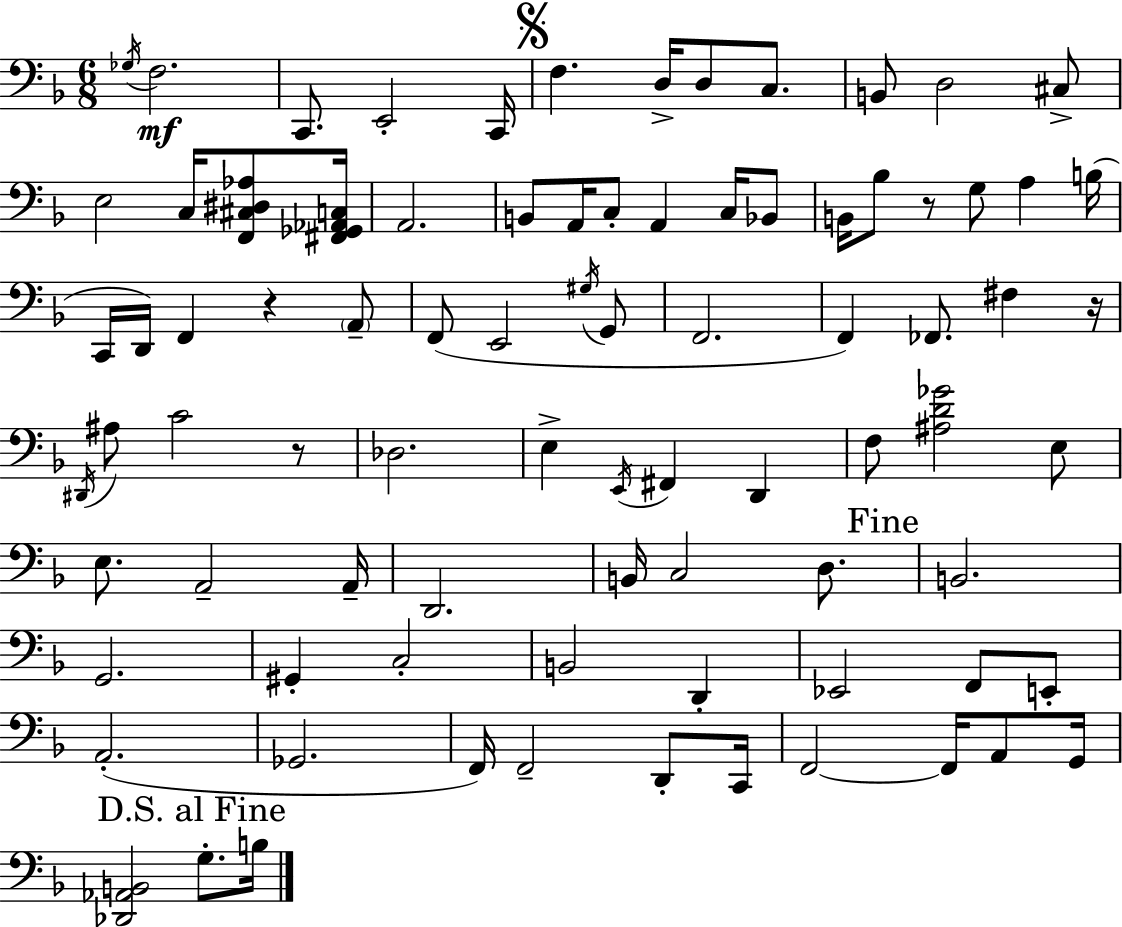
X:1
T:
M:6/8
L:1/8
K:F clef=bass
{/_G,/2} !mf!F,6 | C,,3/2 .E,,4 C,,/2 !segno!| F,3 !accent!D,/2 D, C,3/2 | =B,, D,4 !accent!^C, |
E,4 C,/2 [F,,^C,^D,_A,] [^F,,_G,,_A,,=C,]/2 | A,,6 | =B,, A,,/2 .C, A,,2 C,/2 _B,, | =B,,/2 _B, z G, A,2 (=B,/2 |
C,,/2 D,,/2) F,,2 z2 !tenuto!A,, | (F,, E,,4 {/^G,/2} =G,, | F,,6 | F,,2) _F,,3/2 ^F,2 z/2 |
{/^D,,/2} ^A, C4 z | _D,6 | !accent!E,2 {/E,,/2} ^F,,2 D,,2 | F, [^A,D_G]4 E, |
E,3/2 !tenuto!A,,4 !tenuto!A,,/2 | D,,6 | =B,,/2 C,4 D,3/2 "^Fine"| =B,,6 |
G,,6 | .^G,,2 .C,4 | =B,,4 .D,,2 | _E,,4 F,, .=E,, |
(.A,,6 | _G,,6 | F,,/2) !tenuto!F,,4 .D,, C,,/2 | F,,4- F,,/2 A,, G,,/2 |
[_D,,_A,,=B,,]4 .G,3/2 =B,/2 "^D.S. al Fine"|]